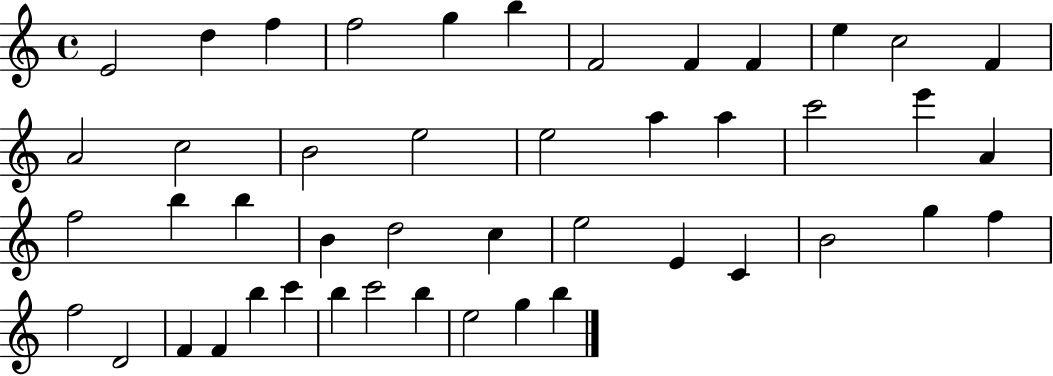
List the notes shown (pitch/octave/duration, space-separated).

E4/h D5/q F5/q F5/h G5/q B5/q F4/h F4/q F4/q E5/q C5/h F4/q A4/h C5/h B4/h E5/h E5/h A5/q A5/q C6/h E6/q A4/q F5/h B5/q B5/q B4/q D5/h C5/q E5/h E4/q C4/q B4/h G5/q F5/q F5/h D4/h F4/q F4/q B5/q C6/q B5/q C6/h B5/q E5/h G5/q B5/q